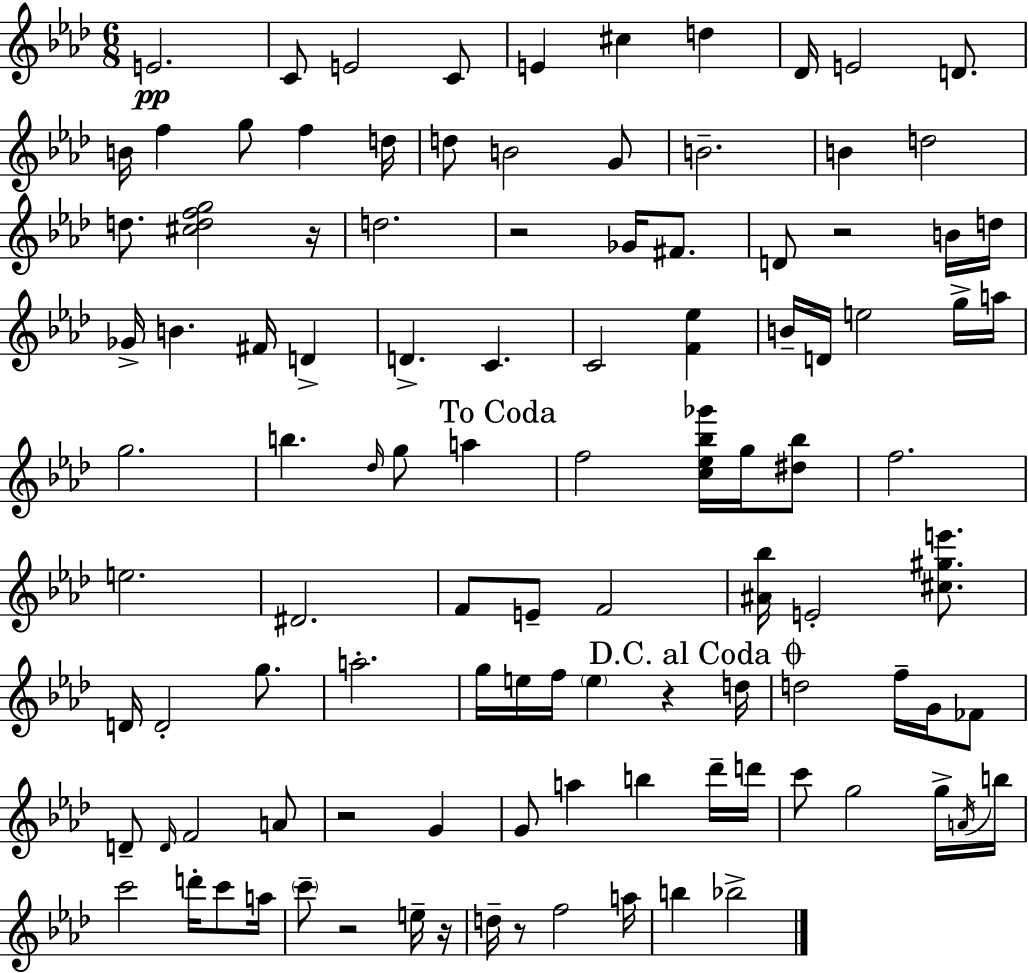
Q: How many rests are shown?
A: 8